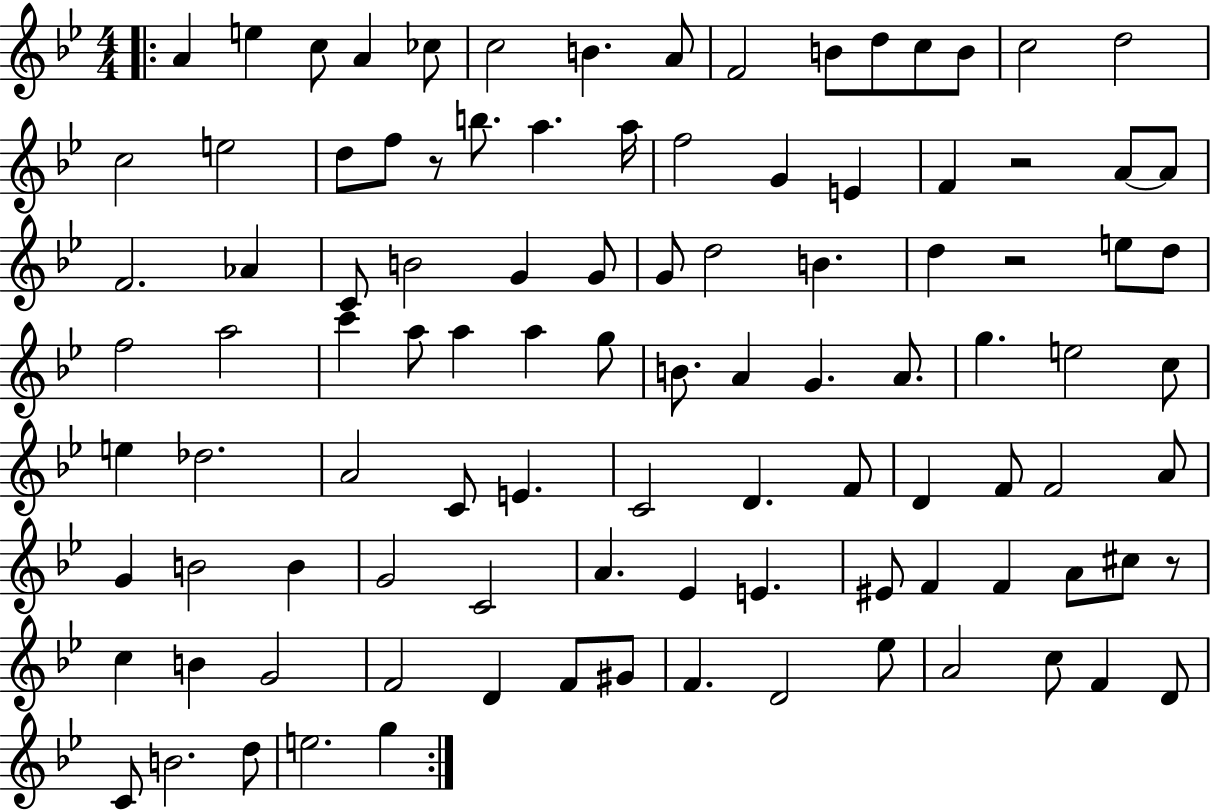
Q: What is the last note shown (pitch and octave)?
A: G5